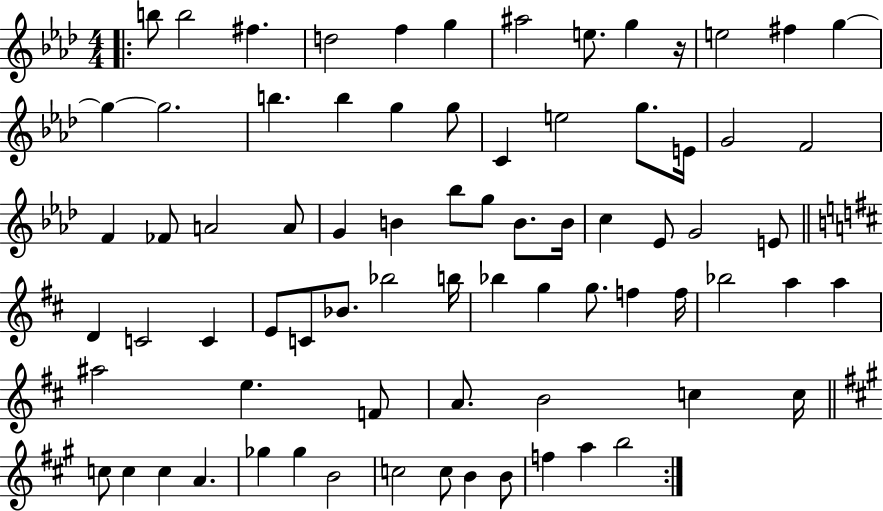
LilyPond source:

{
  \clef treble
  \numericTimeSignature
  \time 4/4
  \key aes \major
  \repeat volta 2 { \bar ".|:" b''8 b''2 fis''4. | d''2 f''4 g''4 | ais''2 e''8. g''4 r16 | e''2 fis''4 g''4~ | \break g''4~ g''2. | b''4. b''4 g''4 g''8 | c'4 e''2 g''8. e'16 | g'2 f'2 | \break f'4 fes'8 a'2 a'8 | g'4 b'4 bes''8 g''8 b'8. b'16 | c''4 ees'8 g'2 e'8 | \bar "||" \break \key b \minor d'4 c'2 c'4 | e'8 c'8 bes'8. bes''2 b''16 | bes''4 g''4 g''8. f''4 f''16 | bes''2 a''4 a''4 | \break ais''2 e''4. f'8 | a'8. b'2 c''4 c''16 | \bar "||" \break \key a \major c''8 c''4 c''4 a'4. | ges''4 ges''4 b'2 | c''2 c''8 b'4 b'8 | f''4 a''4 b''2 | \break }
}